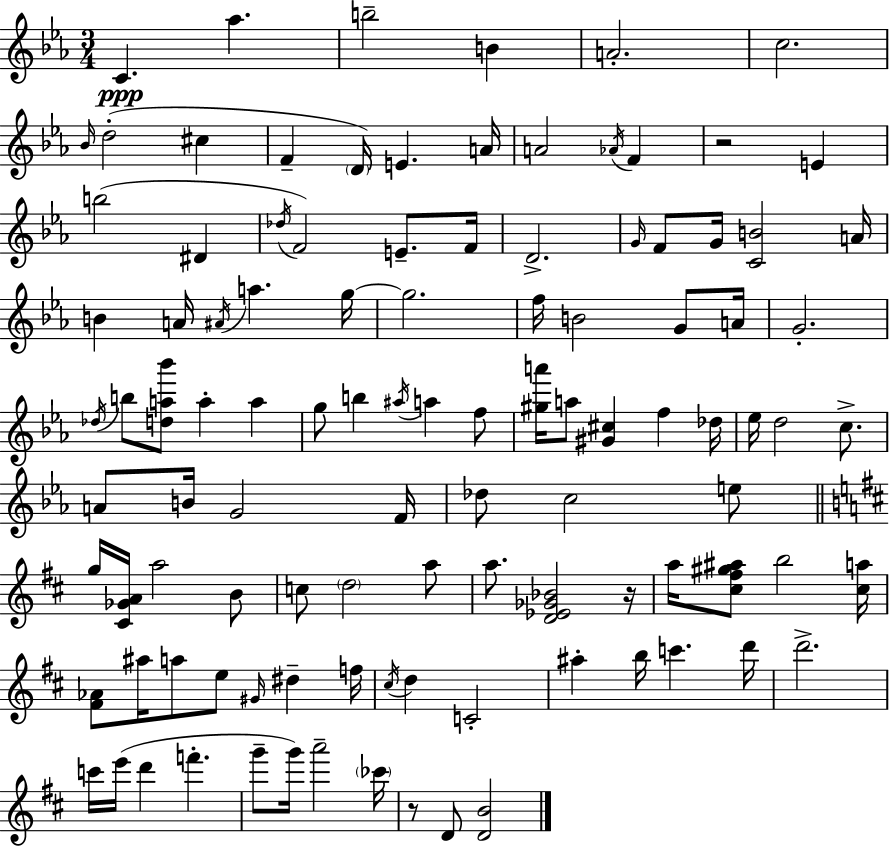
C4/q. Ab5/q. B5/h B4/q A4/h. C5/h. {Bb4/s} D5/h C#5/q F4/q D4/s E4/q. A4/s A4/h {Ab4/s} F4/q R/h E4/q B5/h D#4/q {Db5/s} F4/h E4/e. F4/s D4/h. {G4/s} F4/e G4/s [C4,B4]/h A4/s B4/q A4/s {A#4/s} A5/q. G5/s G5/h. F5/s B4/h G4/e A4/s G4/h. {Db5/s} B5/e [D5,A5,Bb6]/e A5/q A5/q G5/e B5/q {A#5/s} A5/q F5/e [G#5,A6]/s A5/e [G#4,C#5]/q F5/q Db5/s Eb5/s D5/h C5/e. A4/e B4/s G4/h F4/s Db5/e C5/h E5/e G5/s [C#4,Gb4,A4]/s A5/h B4/e C5/e D5/h A5/e A5/e. [D4,Eb4,Gb4,Bb4]/h R/s A5/s [C#5,F#5,G#5,A#5]/e B5/h [C#5,A5]/s [F#4,Ab4]/e A#5/s A5/e E5/e {G#4/s} D#5/q F5/s {C#5/s} D5/q C4/h A#5/q B5/s C6/q. D6/s D6/h. C6/s E6/s D6/q F6/q. G6/e G6/s A6/h Cb6/s R/e D4/e [D4,B4]/h